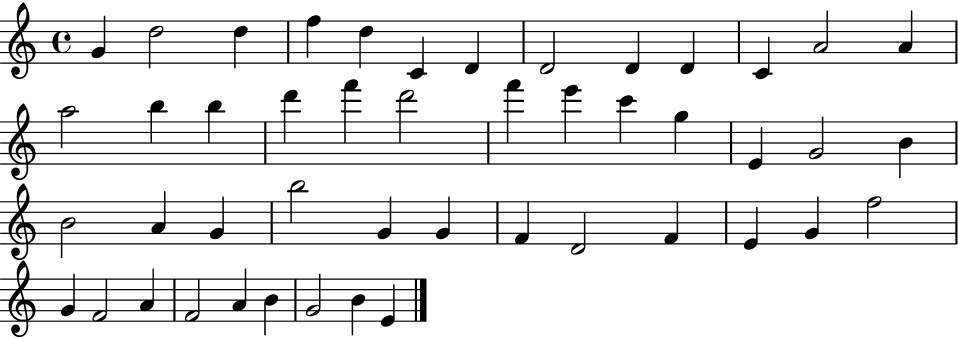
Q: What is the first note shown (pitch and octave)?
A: G4